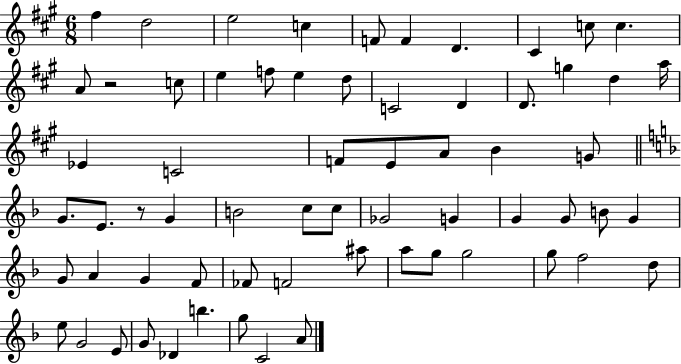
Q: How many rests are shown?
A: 2